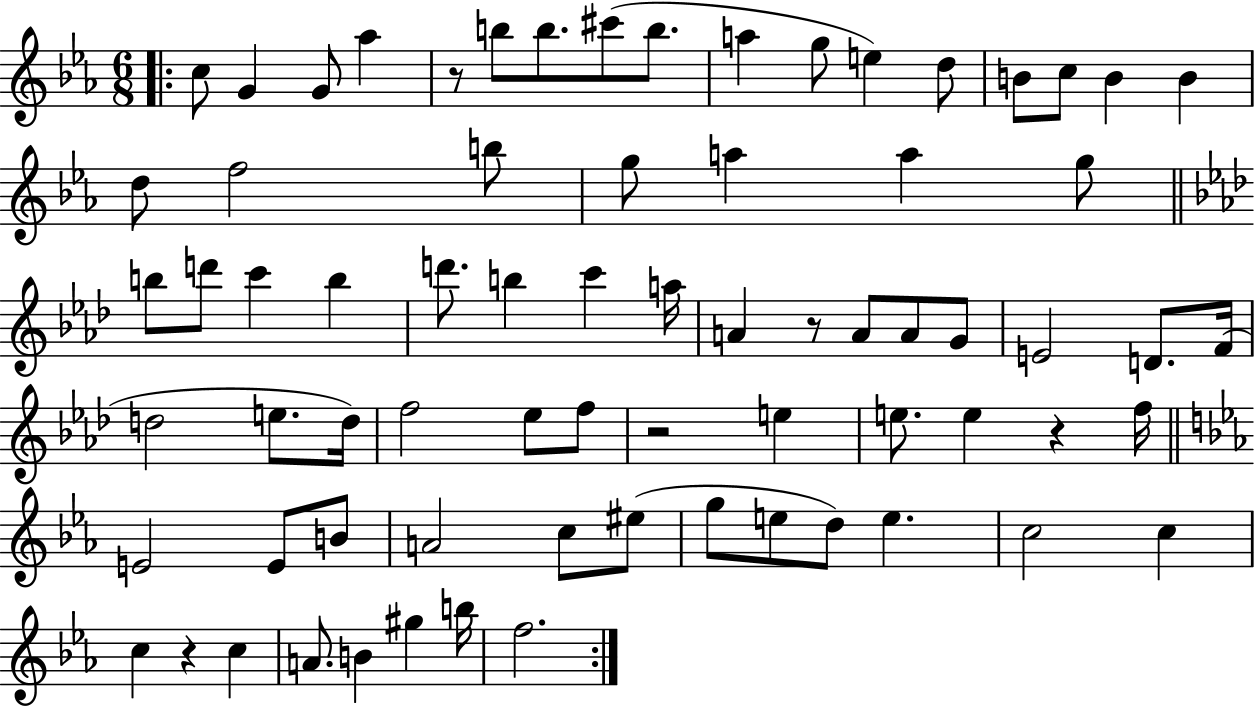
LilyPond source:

{
  \clef treble
  \numericTimeSignature
  \time 6/8
  \key ees \major
  \repeat volta 2 { \bar ".|:" c''8 g'4 g'8 aes''4 | r8 b''8 b''8. cis'''8( b''8. | a''4 g''8 e''4) d''8 | b'8 c''8 b'4 b'4 | \break d''8 f''2 b''8 | g''8 a''4 a''4 g''8 | \bar "||" \break \key aes \major b''8 d'''8 c'''4 b''4 | d'''8. b''4 c'''4 a''16 | a'4 r8 a'8 a'8 g'8 | e'2 d'8. f'16( | \break d''2 e''8. d''16) | f''2 ees''8 f''8 | r2 e''4 | e''8. e''4 r4 f''16 | \break \bar "||" \break \key c \minor e'2 e'8 b'8 | a'2 c''8 eis''8( | g''8 e''8 d''8) e''4. | c''2 c''4 | \break c''4 r4 c''4 | a'8. b'4 gis''4 b''16 | f''2. | }
}